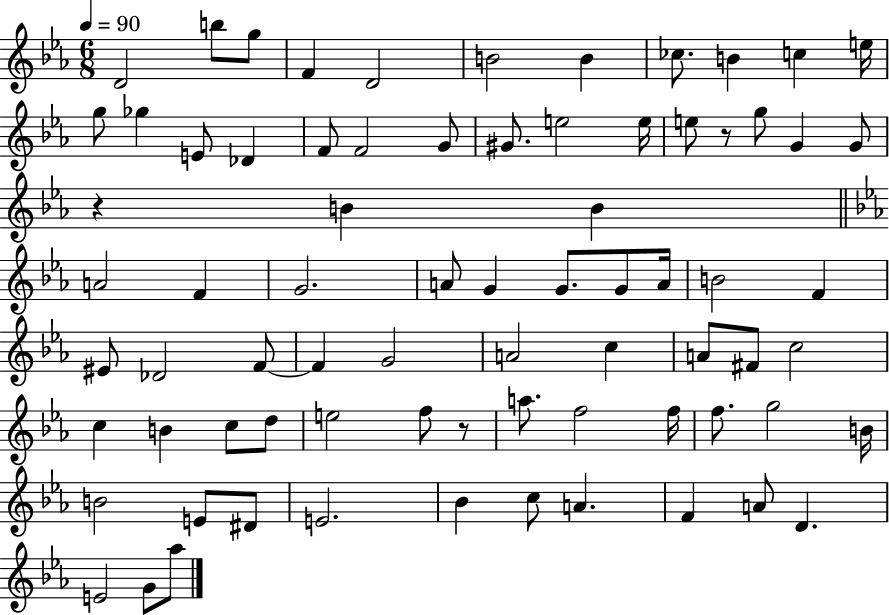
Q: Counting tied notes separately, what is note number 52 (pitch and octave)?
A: E5